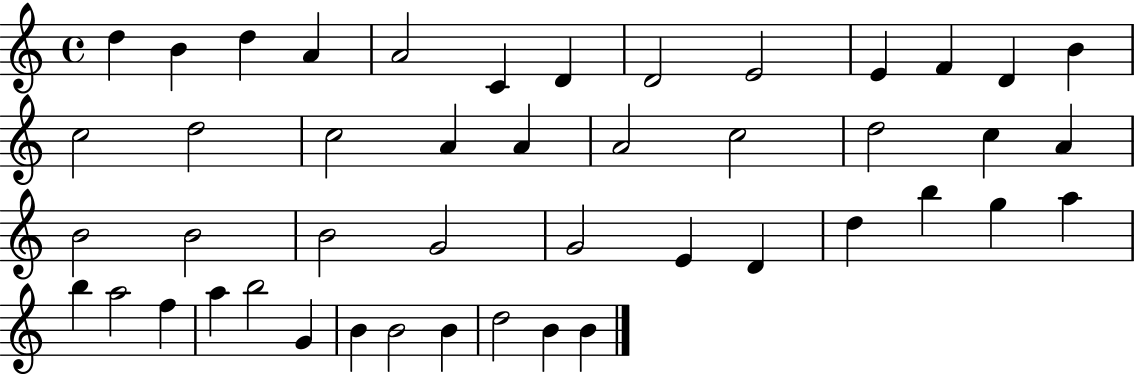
D5/q B4/q D5/q A4/q A4/h C4/q D4/q D4/h E4/h E4/q F4/q D4/q B4/q C5/h D5/h C5/h A4/q A4/q A4/h C5/h D5/h C5/q A4/q B4/h B4/h B4/h G4/h G4/h E4/q D4/q D5/q B5/q G5/q A5/q B5/q A5/h F5/q A5/q B5/h G4/q B4/q B4/h B4/q D5/h B4/q B4/q